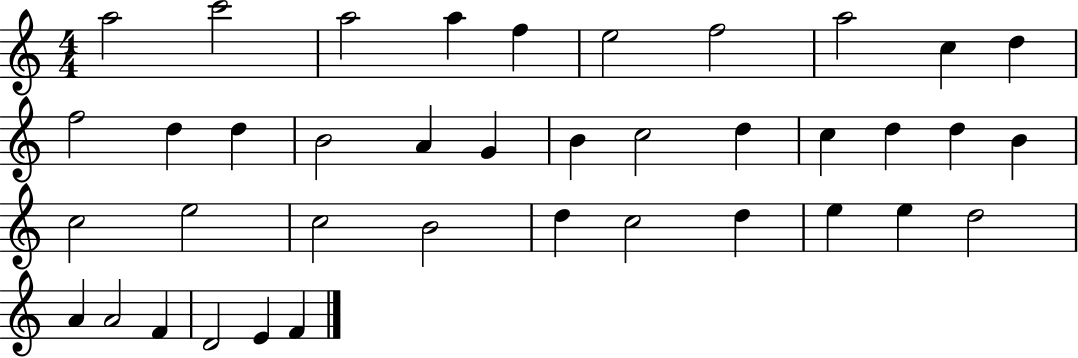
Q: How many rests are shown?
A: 0